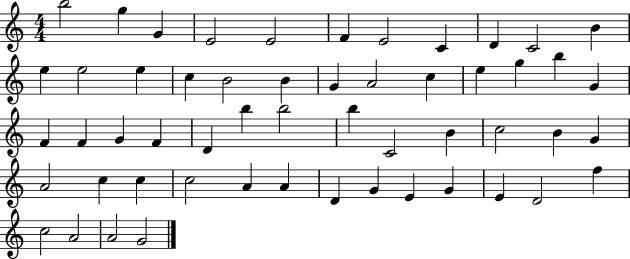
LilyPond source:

{
  \clef treble
  \numericTimeSignature
  \time 4/4
  \key c \major
  b''2 g''4 g'4 | e'2 e'2 | f'4 e'2 c'4 | d'4 c'2 b'4 | \break e''4 e''2 e''4 | c''4 b'2 b'4 | g'4 a'2 c''4 | e''4 g''4 b''4 g'4 | \break f'4 f'4 g'4 f'4 | d'4 b''4 b''2 | b''4 c'2 b'4 | c''2 b'4 g'4 | \break a'2 c''4 c''4 | c''2 a'4 a'4 | d'4 g'4 e'4 g'4 | e'4 d'2 f''4 | \break c''2 a'2 | a'2 g'2 | \bar "|."
}